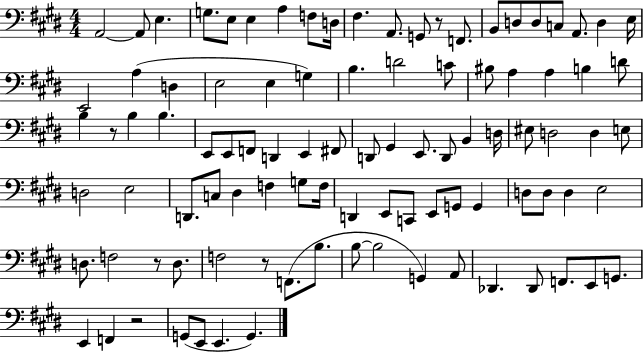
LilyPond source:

{
  \clef bass
  \numericTimeSignature
  \time 4/4
  \key e \major
  a,2~ a,8 e4. | g8. e8 e4 a4 f8 d16 | fis4. a,8. g,8 r8 f,8. | b,8 d8 d8 c8 a,8. d4 e16 | \break e,2 a4( d4 | e2 e4 g4) | b4. d'2 c'8 | bis8 a4 a4 b4 d'8 | \break b4 r8 b4 b4. | e,8 e,8 f,8 d,4 e,4 fis,8 | d,8 gis,4 e,8. d,8 b,4 d16 | eis8 d2 d4 e8 | \break d2 e2 | d,8. c8 dis4 f4 g8 f16 | d,4 e,8 c,8 e,8 g,8 g,4 | d8 d8 d4 e2 | \break d8. f2 r8 d8. | f2 r8 f,8.( b8. | b8~ b2 g,4) a,8 | des,4. des,8 f,8. e,8 g,8. | \break e,4 f,4 r2 | g,8( e,8 e,4. g,4.) | \bar "|."
}